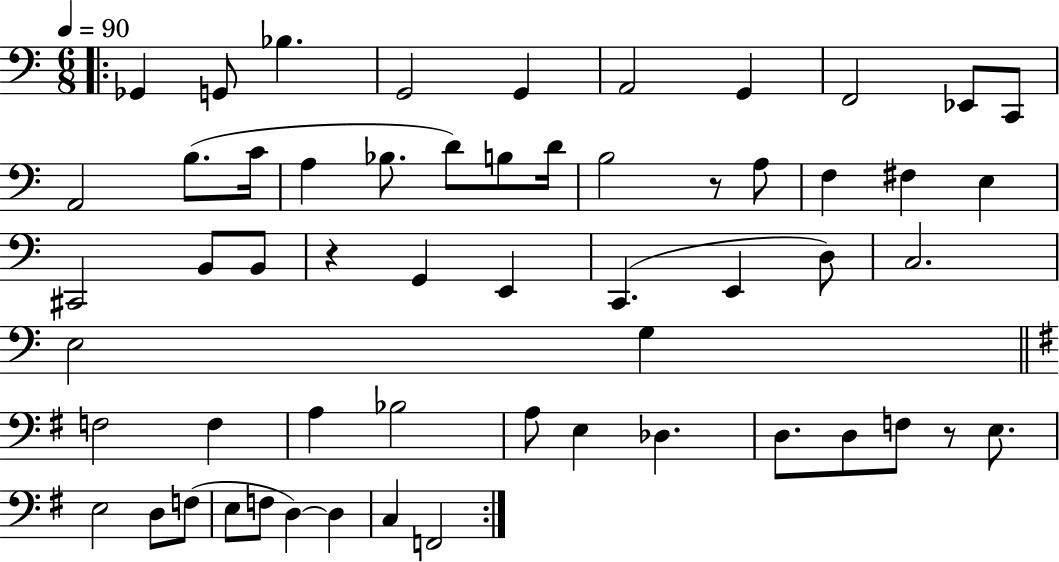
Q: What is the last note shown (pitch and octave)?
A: F2